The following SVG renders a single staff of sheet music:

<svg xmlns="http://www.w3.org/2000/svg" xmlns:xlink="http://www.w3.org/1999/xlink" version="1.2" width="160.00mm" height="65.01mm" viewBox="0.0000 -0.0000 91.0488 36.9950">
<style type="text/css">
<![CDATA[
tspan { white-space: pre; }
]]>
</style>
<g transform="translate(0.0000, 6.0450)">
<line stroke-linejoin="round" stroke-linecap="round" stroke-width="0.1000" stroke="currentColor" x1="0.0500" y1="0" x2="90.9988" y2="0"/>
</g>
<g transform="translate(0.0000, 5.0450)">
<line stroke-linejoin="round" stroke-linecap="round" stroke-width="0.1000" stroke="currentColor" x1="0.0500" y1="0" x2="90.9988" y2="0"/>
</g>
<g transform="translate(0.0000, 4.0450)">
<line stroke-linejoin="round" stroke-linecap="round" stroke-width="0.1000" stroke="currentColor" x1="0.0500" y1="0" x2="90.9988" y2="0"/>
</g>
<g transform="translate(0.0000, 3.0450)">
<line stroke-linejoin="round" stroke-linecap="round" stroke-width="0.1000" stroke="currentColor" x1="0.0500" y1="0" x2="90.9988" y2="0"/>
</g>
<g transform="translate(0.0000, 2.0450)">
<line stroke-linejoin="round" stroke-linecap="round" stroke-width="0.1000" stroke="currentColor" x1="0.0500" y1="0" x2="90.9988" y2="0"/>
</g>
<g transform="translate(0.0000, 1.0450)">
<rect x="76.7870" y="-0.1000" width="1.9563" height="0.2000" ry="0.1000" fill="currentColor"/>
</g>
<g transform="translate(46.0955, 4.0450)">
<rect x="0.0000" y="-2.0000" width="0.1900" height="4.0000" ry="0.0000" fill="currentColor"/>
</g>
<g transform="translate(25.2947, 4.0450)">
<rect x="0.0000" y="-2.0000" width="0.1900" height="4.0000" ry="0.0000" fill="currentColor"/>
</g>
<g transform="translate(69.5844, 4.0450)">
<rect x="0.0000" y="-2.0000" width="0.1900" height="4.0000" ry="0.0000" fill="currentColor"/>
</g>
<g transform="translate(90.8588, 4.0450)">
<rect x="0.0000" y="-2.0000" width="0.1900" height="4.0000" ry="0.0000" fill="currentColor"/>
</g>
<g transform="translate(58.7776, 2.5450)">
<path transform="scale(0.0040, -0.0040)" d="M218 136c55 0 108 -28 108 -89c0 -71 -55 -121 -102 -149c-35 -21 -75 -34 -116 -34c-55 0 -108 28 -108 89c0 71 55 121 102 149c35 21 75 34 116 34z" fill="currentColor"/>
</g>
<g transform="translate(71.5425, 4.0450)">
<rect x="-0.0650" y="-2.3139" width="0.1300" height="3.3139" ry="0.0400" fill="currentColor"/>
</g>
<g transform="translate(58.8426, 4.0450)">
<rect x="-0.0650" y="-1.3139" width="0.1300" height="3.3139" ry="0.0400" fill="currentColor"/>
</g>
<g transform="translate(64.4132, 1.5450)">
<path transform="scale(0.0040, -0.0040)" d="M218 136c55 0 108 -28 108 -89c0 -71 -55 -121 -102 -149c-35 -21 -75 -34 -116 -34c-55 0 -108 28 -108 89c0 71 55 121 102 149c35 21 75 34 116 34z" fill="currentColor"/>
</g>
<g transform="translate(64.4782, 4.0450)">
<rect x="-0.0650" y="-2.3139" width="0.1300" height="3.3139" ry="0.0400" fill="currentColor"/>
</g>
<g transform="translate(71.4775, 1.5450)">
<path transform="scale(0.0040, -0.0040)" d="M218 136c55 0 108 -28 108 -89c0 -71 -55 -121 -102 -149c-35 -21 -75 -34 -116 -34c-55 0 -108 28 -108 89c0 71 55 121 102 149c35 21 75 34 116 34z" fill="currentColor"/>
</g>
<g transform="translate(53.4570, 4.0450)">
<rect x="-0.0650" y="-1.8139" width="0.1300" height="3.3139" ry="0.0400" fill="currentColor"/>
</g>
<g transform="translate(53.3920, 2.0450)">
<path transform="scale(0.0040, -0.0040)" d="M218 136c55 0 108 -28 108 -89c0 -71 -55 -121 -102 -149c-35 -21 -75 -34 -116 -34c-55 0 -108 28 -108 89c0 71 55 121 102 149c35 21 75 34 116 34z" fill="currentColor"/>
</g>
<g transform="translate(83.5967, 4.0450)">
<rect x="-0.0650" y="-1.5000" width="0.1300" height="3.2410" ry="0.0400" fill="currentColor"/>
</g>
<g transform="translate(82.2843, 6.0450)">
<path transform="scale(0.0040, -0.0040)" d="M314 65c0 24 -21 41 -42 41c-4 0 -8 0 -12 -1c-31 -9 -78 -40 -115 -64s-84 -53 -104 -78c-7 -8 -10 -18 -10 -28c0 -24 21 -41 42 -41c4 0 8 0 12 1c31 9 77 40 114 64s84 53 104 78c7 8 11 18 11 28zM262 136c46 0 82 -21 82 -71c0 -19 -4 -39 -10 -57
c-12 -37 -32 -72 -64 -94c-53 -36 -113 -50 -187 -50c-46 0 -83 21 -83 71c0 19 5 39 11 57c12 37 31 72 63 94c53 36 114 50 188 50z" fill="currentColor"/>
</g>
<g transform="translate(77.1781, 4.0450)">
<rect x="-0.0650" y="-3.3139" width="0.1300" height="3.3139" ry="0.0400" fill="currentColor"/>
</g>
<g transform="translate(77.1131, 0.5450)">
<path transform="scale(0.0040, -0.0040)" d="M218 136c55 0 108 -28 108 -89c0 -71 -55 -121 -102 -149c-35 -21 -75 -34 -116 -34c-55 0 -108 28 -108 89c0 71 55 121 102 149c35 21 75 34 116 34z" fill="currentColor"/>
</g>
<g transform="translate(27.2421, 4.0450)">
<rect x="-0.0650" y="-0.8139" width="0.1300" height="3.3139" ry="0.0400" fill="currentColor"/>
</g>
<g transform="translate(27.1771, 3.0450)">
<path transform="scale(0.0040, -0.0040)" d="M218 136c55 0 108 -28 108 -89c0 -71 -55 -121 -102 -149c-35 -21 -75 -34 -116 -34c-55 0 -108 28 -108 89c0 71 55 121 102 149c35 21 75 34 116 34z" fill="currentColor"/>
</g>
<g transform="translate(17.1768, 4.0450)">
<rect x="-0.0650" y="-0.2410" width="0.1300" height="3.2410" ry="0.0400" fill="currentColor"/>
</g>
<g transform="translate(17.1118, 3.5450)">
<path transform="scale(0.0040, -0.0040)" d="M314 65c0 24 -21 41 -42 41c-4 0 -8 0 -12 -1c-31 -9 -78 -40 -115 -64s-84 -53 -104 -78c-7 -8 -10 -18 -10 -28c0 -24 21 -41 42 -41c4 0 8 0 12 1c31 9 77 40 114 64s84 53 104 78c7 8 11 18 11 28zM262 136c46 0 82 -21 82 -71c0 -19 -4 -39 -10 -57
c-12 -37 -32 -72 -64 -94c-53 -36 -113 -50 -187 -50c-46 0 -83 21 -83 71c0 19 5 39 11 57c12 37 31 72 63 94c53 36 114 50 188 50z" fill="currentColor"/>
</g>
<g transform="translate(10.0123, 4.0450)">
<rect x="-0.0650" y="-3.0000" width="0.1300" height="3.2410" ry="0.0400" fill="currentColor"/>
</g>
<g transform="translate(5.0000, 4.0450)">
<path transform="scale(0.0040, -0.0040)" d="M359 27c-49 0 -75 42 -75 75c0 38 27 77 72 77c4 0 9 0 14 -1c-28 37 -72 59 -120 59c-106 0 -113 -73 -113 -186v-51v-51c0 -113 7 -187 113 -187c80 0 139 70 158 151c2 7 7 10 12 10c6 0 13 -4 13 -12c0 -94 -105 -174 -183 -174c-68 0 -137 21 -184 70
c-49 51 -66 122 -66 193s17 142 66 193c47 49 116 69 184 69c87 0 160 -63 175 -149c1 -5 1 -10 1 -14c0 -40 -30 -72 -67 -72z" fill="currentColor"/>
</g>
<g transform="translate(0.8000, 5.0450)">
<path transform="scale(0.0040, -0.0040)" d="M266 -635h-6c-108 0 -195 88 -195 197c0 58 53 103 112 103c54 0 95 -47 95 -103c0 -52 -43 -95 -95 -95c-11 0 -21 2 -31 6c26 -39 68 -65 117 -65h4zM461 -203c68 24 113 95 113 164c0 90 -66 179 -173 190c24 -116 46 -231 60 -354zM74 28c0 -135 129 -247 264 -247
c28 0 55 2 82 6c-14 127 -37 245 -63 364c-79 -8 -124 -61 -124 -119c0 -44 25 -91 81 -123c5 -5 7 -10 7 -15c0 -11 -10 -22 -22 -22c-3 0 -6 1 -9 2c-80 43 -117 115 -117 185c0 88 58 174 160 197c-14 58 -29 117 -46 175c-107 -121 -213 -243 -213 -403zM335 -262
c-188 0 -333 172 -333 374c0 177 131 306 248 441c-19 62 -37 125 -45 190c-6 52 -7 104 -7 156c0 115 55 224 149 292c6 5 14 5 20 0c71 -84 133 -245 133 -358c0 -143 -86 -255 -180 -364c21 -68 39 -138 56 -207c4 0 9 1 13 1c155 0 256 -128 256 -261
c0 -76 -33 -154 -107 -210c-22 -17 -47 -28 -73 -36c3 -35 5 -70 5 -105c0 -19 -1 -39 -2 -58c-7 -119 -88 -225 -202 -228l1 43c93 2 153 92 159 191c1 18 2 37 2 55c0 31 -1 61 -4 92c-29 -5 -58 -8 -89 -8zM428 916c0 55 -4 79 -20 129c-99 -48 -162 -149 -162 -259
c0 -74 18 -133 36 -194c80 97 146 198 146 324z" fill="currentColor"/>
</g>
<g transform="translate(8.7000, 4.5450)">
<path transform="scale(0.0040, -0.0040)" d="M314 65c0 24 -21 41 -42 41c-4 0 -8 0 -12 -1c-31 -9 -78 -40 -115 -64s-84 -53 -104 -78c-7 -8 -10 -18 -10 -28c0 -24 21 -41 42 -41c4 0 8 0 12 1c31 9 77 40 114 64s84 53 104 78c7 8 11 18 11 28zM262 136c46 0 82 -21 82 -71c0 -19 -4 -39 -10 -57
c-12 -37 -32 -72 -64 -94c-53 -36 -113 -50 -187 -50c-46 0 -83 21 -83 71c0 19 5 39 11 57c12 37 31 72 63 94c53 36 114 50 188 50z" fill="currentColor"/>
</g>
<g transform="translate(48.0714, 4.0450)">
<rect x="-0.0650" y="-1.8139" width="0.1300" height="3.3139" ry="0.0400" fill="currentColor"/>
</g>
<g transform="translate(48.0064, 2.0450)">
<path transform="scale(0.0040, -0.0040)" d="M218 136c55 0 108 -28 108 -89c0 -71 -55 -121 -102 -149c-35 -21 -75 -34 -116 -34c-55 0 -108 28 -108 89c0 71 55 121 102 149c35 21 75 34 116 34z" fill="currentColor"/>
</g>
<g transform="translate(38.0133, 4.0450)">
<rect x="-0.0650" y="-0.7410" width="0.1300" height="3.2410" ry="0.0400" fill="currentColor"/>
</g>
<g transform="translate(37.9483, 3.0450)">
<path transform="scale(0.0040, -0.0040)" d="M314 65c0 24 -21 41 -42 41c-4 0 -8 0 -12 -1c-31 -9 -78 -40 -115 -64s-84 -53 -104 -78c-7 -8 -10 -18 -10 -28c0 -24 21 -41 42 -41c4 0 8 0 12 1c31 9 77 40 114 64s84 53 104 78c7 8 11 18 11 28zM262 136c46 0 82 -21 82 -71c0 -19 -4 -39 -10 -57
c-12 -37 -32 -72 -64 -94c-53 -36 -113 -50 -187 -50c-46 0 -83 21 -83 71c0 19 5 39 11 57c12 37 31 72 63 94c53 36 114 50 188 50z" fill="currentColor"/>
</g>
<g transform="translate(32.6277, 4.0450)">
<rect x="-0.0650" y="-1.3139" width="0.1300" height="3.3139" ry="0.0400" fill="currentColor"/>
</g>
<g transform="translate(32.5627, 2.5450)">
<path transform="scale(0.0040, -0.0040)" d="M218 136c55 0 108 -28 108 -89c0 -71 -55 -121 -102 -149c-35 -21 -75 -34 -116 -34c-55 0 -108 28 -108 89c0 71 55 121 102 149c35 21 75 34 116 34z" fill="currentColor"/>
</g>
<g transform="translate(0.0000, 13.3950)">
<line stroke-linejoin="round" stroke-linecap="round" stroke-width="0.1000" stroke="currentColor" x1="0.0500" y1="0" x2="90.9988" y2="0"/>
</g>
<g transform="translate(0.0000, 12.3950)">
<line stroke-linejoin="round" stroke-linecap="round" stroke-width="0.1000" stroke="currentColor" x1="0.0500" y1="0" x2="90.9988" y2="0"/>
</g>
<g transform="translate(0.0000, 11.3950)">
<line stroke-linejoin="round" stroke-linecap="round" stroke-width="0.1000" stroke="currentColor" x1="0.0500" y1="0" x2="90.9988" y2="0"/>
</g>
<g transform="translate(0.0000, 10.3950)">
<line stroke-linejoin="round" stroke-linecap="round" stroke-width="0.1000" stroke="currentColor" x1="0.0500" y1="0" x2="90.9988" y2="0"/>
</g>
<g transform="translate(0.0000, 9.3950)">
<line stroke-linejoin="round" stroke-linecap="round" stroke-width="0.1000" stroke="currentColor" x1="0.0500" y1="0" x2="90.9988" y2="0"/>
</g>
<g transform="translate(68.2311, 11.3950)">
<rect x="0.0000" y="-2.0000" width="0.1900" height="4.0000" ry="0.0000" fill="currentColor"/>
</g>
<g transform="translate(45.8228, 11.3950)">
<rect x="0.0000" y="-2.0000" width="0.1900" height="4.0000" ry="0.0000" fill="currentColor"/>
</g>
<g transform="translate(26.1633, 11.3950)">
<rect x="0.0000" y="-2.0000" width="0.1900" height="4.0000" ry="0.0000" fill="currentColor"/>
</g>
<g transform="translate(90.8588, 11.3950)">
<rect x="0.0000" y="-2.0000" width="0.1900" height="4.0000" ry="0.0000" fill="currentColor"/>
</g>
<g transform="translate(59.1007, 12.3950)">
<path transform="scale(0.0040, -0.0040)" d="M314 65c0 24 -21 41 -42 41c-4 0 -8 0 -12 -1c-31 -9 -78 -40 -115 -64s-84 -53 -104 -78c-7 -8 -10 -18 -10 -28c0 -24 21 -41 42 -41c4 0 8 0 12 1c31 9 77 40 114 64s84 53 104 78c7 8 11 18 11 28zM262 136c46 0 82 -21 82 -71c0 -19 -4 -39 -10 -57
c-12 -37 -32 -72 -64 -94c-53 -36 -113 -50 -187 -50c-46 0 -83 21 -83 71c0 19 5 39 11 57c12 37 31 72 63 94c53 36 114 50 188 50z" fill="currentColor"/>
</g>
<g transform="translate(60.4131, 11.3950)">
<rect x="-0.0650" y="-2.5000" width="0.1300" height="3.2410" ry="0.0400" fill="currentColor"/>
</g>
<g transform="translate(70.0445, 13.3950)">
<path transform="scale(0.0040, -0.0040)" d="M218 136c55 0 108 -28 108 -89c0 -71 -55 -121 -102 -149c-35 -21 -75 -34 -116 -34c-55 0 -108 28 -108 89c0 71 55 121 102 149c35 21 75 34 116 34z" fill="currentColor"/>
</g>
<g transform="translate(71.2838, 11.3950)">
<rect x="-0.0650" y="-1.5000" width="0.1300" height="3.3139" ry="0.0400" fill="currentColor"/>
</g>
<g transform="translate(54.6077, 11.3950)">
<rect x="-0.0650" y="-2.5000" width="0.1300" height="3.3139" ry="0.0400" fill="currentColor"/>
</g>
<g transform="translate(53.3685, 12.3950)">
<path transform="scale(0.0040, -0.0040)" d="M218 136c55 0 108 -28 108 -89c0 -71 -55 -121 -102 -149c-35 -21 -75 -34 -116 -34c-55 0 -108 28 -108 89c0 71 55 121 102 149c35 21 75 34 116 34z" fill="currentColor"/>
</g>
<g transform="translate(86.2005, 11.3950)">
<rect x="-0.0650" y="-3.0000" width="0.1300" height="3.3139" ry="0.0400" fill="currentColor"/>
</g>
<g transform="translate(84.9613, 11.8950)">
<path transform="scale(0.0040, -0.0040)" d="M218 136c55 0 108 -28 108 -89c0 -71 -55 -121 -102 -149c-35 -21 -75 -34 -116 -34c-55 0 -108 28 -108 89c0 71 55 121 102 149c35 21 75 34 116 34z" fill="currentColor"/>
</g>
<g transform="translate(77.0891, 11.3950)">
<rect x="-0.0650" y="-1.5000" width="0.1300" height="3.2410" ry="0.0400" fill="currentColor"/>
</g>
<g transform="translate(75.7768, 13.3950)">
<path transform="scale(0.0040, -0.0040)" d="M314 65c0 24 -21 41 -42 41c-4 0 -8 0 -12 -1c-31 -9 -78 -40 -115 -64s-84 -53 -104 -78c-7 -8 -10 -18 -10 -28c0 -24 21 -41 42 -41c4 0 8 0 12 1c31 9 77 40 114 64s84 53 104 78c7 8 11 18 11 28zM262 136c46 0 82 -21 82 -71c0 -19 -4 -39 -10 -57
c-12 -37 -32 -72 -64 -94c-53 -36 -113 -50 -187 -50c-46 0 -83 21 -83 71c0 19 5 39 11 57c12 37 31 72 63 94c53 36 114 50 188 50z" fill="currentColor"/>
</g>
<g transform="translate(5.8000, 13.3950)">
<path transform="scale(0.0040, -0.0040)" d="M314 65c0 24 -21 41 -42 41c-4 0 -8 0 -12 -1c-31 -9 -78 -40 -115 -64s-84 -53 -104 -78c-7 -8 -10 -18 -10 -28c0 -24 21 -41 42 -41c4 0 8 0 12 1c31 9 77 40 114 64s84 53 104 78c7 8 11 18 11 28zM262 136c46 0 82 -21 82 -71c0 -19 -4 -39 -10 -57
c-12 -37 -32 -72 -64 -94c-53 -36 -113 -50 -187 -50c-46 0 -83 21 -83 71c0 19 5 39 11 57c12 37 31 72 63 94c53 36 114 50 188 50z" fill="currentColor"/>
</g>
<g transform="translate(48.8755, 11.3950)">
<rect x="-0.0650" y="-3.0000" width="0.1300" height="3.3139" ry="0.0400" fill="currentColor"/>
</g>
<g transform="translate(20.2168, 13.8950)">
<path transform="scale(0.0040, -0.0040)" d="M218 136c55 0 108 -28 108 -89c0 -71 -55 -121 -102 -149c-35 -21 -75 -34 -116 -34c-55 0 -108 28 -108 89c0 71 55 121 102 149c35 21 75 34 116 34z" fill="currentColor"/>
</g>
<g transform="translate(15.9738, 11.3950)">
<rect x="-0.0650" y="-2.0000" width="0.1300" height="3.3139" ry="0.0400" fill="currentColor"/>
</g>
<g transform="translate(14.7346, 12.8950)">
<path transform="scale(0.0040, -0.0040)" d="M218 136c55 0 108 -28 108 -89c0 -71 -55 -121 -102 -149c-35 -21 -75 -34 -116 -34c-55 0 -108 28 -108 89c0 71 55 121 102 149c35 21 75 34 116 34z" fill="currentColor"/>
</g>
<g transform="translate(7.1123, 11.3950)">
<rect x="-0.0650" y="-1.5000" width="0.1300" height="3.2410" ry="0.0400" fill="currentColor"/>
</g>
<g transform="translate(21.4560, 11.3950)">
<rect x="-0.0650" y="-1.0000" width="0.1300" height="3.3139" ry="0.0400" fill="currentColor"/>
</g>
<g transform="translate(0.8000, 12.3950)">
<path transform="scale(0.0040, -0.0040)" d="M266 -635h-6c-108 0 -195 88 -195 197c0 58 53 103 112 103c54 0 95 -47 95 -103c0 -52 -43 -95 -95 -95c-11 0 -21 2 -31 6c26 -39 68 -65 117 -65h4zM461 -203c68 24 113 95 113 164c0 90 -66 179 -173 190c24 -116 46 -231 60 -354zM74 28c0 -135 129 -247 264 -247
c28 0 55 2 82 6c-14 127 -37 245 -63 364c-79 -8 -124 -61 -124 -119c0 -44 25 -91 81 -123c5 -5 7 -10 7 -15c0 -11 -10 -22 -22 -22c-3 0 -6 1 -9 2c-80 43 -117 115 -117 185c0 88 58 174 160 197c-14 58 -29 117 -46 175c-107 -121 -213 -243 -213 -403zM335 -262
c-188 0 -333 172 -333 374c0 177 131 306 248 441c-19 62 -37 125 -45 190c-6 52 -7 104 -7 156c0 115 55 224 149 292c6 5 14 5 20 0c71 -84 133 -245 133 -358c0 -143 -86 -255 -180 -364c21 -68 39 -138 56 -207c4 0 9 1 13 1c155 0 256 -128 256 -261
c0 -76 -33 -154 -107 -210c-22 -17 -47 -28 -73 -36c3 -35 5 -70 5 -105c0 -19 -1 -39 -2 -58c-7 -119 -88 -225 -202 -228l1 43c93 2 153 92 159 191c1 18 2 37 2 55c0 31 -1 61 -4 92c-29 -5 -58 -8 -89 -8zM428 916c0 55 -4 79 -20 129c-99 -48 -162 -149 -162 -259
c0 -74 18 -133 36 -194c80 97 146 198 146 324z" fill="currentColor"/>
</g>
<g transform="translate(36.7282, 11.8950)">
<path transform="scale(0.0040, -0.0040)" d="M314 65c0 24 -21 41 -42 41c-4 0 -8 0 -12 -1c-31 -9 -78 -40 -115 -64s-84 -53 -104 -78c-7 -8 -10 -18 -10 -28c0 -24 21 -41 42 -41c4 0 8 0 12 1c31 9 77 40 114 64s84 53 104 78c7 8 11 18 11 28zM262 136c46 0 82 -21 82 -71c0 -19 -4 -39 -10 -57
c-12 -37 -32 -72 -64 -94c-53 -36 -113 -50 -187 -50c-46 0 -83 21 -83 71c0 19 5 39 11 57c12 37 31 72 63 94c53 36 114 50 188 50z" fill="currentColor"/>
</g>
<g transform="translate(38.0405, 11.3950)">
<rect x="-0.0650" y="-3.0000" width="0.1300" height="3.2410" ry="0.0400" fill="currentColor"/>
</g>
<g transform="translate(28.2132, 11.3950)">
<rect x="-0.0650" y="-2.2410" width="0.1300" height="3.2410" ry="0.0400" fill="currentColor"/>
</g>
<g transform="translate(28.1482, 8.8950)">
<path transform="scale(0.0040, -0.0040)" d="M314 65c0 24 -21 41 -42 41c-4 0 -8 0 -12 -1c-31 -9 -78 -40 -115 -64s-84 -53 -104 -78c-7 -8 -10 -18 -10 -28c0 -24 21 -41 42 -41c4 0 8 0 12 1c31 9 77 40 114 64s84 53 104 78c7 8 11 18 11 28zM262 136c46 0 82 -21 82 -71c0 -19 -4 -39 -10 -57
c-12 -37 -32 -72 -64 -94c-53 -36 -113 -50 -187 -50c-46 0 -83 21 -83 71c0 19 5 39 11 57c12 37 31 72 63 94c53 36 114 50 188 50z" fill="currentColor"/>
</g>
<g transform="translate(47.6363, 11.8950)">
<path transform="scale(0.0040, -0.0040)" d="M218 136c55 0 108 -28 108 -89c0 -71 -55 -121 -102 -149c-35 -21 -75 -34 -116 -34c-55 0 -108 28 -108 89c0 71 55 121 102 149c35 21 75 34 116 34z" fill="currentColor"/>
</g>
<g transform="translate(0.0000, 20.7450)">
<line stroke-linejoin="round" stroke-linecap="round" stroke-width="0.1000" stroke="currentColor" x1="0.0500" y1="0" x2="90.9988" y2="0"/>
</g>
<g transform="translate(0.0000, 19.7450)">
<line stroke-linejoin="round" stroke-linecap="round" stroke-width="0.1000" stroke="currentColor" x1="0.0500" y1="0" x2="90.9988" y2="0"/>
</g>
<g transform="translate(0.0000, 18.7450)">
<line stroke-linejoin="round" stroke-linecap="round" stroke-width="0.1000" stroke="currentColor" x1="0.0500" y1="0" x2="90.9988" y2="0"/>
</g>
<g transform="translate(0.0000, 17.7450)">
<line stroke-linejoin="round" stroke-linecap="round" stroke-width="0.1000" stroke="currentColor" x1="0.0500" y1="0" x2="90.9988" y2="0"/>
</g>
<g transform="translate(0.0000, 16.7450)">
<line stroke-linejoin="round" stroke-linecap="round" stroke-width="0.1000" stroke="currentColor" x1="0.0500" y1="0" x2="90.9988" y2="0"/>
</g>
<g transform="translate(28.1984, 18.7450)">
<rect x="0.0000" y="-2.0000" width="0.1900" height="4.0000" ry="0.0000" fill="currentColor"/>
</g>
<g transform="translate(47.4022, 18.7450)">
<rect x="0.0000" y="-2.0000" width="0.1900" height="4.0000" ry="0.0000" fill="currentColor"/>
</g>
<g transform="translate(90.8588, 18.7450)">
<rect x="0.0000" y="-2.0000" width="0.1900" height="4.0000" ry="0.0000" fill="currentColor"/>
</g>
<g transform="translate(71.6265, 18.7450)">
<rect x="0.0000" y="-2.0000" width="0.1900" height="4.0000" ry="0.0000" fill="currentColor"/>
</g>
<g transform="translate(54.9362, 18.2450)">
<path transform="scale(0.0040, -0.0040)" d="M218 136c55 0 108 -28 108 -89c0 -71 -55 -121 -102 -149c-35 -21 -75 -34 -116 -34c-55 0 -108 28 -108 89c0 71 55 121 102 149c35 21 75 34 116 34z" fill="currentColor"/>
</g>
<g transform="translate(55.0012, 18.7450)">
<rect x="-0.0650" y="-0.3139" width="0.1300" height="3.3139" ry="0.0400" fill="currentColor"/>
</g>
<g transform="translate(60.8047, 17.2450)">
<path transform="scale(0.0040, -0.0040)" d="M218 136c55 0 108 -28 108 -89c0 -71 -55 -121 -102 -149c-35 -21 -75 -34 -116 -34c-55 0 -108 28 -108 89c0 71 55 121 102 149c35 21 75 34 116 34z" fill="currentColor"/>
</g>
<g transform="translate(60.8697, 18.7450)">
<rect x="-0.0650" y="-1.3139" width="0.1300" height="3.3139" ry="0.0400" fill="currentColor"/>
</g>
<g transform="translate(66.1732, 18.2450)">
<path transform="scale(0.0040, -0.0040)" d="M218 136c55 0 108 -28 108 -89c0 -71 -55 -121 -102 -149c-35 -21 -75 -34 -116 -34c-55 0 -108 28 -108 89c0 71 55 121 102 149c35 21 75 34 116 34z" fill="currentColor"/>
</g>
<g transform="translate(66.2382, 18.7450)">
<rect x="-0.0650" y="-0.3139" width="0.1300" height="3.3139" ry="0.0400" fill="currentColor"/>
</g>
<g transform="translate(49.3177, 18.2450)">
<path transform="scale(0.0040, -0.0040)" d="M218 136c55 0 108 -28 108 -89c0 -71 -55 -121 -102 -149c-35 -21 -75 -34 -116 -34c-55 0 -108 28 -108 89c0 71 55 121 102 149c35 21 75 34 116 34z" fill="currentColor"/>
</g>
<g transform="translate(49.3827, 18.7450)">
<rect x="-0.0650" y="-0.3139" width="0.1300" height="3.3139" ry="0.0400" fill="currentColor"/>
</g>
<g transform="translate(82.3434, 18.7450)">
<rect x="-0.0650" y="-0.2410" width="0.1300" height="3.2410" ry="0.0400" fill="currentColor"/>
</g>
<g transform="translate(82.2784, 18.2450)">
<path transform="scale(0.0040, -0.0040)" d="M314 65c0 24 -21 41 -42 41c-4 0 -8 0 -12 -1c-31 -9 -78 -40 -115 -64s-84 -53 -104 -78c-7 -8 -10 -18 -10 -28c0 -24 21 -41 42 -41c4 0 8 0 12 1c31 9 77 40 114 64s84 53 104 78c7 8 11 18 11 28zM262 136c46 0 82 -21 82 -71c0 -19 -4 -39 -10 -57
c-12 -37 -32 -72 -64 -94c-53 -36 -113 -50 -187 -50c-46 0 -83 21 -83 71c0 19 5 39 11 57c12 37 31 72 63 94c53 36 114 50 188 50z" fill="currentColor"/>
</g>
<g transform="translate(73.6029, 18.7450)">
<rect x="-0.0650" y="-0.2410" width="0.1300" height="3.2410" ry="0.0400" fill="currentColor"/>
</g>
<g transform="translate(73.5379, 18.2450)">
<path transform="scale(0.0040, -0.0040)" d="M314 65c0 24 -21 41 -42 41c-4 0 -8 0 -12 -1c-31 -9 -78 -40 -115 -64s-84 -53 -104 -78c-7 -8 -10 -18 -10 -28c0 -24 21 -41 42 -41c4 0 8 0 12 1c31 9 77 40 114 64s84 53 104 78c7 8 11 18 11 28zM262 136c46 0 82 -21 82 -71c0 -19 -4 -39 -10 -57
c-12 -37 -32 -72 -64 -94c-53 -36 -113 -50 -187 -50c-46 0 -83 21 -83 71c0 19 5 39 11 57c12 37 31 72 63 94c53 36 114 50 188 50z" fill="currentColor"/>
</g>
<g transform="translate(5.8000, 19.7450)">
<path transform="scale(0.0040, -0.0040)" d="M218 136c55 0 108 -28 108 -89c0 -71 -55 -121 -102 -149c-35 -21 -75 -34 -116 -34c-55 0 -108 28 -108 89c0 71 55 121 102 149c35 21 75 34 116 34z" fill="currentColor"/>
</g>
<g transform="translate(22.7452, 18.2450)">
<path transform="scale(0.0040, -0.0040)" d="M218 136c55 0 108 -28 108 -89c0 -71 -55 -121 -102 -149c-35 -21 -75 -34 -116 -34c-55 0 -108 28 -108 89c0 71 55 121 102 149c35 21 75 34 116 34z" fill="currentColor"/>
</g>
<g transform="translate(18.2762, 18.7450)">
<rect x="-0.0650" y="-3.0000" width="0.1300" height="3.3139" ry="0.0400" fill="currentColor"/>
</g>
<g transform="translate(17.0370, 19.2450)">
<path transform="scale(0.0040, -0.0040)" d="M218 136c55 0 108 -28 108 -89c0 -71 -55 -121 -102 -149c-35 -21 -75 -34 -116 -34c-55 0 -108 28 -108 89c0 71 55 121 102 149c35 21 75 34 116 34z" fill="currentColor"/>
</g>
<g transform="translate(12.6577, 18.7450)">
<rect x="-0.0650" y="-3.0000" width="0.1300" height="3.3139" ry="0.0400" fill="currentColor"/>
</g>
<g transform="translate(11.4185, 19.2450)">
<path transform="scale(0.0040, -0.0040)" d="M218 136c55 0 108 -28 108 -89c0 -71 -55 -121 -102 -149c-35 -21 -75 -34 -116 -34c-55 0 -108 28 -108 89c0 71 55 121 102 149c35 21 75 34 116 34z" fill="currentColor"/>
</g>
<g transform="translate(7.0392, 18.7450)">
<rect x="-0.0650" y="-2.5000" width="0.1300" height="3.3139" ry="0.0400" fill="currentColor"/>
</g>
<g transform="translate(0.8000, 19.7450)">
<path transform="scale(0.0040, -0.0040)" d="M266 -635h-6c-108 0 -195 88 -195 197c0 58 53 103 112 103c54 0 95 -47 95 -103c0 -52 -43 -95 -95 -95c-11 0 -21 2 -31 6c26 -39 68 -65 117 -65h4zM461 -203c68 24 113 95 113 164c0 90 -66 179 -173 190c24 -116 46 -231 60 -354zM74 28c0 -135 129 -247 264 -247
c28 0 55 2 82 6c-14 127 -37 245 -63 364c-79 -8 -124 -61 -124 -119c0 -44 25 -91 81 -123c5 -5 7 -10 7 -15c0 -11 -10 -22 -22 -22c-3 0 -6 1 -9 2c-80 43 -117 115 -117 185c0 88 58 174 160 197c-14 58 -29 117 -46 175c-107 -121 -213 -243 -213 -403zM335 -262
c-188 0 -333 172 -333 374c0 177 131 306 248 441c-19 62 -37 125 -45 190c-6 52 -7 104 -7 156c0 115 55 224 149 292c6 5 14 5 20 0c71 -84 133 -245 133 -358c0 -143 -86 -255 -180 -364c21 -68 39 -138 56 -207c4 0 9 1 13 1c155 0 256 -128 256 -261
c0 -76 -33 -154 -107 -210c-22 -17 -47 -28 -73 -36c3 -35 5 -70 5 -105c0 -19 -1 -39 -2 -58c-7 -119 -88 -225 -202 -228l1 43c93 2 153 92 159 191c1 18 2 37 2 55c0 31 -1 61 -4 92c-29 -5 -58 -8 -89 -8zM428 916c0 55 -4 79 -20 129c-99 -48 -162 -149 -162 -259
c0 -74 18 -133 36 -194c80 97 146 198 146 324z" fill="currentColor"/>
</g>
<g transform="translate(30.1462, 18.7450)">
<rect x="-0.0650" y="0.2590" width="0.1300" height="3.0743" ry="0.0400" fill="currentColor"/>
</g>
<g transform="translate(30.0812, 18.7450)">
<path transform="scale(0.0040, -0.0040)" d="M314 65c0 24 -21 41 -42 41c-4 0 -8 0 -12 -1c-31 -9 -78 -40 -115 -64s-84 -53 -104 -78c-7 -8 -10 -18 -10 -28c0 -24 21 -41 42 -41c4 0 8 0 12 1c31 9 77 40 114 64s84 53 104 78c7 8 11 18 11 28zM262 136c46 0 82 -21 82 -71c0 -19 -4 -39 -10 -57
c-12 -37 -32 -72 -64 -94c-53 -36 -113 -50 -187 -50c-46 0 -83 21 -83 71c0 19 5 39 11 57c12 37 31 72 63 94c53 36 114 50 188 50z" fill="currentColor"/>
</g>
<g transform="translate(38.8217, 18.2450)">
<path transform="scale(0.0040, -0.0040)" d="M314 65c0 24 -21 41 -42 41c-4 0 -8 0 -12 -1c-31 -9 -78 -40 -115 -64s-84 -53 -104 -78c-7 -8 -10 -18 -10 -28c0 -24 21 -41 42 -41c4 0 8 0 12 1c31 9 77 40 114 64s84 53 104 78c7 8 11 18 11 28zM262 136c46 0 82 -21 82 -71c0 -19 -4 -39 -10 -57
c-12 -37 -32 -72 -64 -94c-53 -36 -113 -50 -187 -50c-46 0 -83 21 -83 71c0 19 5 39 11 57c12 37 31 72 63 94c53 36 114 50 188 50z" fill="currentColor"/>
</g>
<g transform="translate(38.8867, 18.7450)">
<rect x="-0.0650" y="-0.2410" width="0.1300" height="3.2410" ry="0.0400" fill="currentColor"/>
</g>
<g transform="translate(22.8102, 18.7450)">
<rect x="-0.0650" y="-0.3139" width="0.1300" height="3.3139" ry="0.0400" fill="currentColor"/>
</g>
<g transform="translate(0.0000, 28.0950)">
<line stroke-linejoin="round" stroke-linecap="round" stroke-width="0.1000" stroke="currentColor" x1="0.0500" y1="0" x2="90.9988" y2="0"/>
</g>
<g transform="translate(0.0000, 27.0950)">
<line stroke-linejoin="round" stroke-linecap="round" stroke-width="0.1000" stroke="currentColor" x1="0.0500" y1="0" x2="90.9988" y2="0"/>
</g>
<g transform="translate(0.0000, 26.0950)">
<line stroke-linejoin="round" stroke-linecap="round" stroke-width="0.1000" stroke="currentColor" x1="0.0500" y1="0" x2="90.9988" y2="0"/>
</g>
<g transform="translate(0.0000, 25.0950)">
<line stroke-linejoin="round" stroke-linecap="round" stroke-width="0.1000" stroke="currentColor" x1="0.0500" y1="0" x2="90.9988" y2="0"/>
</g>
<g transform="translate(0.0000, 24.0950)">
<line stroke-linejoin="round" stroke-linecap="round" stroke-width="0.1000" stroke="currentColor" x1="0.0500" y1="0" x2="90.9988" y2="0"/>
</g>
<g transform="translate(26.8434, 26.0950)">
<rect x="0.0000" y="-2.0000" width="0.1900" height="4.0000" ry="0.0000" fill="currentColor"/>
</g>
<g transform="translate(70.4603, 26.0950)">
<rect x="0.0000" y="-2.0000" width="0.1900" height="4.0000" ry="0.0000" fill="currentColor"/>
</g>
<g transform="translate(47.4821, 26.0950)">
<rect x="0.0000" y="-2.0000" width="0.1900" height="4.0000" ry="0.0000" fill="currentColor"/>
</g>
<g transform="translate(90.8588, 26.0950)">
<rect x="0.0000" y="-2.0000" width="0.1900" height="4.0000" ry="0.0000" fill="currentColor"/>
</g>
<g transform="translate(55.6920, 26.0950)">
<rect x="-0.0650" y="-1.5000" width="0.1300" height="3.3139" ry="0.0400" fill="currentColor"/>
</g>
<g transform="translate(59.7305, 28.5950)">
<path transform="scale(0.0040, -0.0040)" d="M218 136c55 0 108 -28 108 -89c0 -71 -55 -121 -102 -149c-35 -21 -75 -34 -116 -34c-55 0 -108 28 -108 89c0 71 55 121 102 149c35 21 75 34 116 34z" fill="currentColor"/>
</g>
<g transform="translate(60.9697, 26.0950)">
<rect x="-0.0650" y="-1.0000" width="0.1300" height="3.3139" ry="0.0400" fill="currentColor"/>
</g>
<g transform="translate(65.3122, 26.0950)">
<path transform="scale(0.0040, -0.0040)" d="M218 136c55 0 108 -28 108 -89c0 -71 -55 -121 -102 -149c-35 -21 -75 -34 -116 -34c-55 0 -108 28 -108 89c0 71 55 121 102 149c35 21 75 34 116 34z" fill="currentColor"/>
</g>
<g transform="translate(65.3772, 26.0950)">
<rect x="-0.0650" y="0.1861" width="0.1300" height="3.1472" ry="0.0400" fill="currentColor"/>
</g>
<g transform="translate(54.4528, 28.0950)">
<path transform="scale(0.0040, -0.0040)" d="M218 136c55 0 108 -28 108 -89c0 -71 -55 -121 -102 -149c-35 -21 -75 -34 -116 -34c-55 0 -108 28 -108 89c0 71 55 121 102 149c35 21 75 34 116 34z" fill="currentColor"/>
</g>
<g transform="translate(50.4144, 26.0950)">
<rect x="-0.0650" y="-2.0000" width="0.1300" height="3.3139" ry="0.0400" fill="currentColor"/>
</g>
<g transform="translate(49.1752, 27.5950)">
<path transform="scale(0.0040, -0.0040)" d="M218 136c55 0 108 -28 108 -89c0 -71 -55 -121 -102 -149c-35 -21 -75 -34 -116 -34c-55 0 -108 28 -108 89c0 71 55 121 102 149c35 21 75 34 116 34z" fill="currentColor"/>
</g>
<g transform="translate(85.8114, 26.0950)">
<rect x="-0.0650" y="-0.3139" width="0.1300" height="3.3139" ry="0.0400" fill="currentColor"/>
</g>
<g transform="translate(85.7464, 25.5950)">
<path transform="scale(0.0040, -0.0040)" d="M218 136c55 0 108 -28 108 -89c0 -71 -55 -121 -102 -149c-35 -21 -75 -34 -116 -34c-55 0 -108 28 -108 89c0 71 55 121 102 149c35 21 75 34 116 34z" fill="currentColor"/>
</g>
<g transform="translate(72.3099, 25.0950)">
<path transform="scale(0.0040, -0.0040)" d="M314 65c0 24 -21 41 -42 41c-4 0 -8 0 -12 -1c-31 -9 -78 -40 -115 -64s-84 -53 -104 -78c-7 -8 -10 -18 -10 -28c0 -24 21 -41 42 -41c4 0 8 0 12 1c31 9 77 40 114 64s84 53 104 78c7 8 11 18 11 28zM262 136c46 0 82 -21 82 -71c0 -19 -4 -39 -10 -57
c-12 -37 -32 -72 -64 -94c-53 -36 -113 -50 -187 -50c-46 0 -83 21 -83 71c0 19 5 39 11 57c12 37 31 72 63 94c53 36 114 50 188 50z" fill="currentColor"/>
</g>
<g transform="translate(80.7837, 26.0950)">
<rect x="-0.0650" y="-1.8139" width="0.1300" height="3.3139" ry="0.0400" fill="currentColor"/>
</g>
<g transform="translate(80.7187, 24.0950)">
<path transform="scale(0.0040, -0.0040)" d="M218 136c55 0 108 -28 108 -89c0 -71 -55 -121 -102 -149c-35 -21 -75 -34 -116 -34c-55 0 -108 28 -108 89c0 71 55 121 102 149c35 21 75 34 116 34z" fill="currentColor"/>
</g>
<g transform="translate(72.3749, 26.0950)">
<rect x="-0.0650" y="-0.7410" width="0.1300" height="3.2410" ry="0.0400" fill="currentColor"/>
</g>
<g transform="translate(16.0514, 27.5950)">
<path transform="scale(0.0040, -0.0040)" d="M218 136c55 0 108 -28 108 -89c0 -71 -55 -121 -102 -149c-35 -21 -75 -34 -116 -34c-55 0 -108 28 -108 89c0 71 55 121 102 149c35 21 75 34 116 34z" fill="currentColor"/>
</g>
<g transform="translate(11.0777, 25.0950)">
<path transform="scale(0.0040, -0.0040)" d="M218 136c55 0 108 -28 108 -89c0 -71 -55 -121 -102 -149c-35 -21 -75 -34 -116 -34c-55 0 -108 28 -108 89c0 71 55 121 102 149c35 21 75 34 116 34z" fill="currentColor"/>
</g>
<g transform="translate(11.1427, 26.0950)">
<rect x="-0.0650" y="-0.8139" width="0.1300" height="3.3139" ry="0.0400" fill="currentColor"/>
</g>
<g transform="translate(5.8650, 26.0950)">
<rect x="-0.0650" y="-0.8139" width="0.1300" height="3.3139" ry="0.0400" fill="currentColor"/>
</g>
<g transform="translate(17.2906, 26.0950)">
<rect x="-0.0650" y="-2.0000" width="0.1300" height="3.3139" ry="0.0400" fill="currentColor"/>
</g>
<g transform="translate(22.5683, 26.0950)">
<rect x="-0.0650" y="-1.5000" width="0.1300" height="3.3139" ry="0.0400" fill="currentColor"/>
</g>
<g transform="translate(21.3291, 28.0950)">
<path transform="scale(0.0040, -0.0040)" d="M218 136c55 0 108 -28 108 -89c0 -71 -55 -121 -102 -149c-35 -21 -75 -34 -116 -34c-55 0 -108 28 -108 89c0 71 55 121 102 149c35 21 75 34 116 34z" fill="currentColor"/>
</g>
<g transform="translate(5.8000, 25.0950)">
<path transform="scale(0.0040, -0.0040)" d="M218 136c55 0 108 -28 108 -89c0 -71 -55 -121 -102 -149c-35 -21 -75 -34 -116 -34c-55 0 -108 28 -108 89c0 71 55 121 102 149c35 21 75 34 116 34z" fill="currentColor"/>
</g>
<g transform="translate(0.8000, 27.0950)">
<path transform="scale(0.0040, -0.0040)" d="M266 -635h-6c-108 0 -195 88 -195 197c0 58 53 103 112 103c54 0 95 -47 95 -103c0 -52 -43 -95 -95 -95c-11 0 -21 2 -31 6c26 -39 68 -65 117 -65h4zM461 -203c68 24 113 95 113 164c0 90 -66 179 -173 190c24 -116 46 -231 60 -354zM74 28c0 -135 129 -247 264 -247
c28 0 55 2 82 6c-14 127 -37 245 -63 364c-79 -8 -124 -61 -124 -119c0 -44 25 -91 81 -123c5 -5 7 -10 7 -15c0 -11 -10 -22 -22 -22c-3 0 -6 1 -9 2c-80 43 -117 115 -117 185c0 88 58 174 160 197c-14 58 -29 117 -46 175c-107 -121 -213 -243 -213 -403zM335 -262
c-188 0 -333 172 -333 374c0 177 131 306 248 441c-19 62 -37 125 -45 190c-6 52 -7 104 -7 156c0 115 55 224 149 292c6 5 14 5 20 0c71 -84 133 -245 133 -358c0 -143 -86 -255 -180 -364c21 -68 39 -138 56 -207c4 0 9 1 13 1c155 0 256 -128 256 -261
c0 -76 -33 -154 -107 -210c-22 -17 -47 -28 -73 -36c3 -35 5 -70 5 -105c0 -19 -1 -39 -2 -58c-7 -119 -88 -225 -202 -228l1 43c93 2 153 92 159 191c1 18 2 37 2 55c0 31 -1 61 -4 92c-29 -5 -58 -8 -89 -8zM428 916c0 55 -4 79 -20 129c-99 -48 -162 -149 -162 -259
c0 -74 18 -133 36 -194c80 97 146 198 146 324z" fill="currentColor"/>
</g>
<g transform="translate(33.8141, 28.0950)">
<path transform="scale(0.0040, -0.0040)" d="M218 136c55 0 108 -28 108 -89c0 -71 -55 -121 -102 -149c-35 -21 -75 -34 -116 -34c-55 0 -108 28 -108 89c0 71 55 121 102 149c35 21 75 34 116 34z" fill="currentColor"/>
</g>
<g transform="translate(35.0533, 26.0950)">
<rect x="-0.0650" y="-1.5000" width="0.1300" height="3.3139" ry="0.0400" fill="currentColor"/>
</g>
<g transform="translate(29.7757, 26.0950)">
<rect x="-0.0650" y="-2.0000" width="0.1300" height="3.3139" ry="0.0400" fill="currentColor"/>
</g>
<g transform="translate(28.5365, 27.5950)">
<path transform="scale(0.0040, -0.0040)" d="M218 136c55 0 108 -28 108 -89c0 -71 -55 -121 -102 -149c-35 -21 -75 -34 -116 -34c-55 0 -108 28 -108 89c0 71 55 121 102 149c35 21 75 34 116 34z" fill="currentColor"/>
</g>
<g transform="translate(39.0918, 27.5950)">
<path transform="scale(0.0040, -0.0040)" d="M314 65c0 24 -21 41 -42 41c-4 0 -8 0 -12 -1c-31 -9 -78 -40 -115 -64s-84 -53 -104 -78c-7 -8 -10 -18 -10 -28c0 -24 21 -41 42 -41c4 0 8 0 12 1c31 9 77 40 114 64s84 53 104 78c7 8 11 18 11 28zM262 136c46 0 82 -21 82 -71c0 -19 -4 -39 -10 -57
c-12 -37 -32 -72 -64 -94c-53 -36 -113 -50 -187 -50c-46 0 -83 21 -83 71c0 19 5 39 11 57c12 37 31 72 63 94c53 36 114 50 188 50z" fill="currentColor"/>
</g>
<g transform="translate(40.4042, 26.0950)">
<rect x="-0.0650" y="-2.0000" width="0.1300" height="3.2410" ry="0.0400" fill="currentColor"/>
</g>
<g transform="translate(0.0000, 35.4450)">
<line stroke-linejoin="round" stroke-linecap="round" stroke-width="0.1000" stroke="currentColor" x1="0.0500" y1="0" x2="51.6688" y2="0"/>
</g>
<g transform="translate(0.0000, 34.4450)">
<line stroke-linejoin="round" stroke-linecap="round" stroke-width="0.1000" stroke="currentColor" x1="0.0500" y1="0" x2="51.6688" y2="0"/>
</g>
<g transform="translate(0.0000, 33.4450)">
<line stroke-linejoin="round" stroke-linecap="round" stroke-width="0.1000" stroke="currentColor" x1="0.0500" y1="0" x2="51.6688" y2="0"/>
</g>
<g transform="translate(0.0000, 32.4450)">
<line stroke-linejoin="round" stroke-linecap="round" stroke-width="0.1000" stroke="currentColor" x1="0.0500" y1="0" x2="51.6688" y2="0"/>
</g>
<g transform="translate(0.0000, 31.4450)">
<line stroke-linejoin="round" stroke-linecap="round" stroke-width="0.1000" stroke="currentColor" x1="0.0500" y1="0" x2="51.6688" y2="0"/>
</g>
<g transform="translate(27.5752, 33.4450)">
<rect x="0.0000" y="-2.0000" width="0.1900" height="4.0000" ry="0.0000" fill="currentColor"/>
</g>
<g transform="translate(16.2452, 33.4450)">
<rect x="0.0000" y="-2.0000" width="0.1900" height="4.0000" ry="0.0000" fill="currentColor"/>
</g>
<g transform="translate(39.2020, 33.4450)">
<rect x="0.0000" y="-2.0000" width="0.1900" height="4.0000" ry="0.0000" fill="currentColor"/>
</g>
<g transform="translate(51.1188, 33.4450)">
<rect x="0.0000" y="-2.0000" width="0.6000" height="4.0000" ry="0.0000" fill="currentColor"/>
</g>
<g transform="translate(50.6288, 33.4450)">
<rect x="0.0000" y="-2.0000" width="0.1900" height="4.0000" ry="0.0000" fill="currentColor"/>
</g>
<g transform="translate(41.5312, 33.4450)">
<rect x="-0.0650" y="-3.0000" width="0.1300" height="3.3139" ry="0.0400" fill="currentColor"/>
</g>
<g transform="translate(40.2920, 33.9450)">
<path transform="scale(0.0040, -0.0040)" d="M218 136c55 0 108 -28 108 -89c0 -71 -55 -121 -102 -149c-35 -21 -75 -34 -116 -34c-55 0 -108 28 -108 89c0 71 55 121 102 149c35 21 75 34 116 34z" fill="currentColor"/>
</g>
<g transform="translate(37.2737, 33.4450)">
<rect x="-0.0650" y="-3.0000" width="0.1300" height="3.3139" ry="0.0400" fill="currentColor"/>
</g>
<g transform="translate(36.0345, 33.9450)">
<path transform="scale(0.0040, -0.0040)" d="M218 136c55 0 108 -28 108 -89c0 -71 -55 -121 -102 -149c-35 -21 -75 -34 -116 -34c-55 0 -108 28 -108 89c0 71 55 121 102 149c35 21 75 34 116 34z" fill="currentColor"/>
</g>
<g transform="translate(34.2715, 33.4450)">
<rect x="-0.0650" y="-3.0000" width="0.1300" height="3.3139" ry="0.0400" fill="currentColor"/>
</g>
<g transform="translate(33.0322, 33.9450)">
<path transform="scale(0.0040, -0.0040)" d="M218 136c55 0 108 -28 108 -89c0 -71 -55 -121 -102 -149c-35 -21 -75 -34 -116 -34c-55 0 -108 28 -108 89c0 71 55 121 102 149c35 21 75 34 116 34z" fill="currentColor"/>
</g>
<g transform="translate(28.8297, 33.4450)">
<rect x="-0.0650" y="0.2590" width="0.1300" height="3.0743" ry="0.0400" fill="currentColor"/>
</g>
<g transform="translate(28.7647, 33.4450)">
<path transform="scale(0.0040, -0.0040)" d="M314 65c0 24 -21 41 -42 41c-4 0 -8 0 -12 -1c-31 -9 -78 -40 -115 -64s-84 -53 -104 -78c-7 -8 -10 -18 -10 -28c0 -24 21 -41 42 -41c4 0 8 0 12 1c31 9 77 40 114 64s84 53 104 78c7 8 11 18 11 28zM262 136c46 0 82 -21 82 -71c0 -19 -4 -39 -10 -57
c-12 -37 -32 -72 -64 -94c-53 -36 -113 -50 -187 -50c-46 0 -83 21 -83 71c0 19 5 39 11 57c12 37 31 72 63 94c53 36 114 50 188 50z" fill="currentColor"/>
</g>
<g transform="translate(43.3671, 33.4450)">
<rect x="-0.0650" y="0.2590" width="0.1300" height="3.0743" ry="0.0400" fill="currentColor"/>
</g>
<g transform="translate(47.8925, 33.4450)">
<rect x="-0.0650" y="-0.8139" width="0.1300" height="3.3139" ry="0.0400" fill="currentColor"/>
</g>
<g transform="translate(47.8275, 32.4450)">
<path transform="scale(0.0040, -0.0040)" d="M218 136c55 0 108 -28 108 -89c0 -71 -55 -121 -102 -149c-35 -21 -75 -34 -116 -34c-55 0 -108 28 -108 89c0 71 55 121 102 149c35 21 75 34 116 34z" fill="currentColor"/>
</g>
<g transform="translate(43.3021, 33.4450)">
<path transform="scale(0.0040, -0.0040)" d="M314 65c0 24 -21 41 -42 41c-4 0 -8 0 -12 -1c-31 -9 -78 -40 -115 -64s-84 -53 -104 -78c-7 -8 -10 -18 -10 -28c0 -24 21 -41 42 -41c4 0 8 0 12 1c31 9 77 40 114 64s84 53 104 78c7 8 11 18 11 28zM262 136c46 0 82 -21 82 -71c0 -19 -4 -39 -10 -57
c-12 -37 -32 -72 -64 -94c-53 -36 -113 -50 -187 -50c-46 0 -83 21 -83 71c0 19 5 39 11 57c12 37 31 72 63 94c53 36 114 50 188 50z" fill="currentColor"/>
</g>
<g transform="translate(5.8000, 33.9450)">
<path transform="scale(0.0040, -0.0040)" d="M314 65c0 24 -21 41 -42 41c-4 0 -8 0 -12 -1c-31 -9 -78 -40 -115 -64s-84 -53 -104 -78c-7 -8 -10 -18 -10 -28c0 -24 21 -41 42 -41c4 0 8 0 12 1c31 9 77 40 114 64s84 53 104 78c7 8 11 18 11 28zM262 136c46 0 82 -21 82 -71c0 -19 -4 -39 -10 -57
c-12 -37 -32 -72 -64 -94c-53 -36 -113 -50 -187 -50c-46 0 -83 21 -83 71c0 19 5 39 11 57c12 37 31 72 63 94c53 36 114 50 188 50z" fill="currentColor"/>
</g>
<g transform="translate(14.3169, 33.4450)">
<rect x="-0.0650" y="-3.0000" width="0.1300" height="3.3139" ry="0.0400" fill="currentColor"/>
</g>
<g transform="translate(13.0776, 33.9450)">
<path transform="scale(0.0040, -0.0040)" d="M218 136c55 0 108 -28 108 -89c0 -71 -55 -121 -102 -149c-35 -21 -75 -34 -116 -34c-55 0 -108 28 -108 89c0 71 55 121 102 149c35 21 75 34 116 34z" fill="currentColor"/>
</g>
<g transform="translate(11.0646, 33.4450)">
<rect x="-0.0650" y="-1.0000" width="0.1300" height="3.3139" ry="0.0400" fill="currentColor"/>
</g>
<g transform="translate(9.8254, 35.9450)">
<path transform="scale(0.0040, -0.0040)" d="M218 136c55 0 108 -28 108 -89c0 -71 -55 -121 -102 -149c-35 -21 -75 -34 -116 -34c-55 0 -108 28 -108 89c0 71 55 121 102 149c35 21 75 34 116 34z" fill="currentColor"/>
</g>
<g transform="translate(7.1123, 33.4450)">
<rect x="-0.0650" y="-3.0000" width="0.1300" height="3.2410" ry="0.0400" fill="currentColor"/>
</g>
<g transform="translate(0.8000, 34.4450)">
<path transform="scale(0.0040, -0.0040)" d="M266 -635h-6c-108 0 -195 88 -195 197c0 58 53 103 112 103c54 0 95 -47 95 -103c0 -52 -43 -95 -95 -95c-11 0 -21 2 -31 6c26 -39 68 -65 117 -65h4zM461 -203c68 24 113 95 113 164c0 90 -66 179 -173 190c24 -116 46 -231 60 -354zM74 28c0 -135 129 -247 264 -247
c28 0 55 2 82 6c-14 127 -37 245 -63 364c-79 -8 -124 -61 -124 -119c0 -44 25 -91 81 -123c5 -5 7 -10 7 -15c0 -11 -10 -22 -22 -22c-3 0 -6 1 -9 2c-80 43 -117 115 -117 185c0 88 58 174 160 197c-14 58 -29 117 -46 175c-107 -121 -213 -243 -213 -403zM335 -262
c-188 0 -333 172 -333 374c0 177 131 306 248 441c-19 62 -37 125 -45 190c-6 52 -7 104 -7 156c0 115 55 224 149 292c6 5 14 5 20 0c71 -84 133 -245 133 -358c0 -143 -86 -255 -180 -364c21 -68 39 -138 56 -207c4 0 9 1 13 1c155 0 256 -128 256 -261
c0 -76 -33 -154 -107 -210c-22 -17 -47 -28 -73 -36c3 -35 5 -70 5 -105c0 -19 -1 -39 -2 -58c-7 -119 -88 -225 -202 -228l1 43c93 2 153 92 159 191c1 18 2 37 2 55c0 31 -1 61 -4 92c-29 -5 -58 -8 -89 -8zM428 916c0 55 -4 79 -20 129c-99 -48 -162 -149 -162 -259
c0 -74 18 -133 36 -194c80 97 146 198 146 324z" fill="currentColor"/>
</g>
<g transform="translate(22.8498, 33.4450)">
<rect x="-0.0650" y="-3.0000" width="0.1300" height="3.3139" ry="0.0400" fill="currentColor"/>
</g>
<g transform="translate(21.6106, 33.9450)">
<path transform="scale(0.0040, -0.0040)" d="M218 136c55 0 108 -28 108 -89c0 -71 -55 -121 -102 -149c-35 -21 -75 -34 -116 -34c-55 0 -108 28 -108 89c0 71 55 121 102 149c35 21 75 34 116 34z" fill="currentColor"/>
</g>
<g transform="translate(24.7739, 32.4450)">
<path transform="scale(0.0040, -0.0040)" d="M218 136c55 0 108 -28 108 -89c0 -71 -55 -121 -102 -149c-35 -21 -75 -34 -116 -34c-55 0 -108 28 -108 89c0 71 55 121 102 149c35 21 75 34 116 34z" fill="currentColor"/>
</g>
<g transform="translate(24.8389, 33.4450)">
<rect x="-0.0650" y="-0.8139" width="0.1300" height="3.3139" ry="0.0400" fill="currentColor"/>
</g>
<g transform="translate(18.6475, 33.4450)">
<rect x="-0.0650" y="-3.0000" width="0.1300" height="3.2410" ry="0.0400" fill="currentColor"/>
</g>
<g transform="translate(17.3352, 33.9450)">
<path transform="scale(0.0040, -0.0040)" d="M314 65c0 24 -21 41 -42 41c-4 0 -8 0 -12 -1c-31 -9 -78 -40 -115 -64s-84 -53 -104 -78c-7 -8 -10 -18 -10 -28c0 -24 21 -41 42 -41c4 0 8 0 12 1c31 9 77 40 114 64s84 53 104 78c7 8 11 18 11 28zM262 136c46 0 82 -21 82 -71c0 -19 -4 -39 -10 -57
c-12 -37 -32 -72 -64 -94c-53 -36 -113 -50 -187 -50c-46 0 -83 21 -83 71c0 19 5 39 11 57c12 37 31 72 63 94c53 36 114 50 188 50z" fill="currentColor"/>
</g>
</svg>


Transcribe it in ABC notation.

X:1
T:
M:C
L:1/8
K:C
A4 c4 | d2 e2 d4 | f2 f2 e2 g2 | g2 b2 E4 |
E4 F2 D2 | g4 A4 | A2 G2 G4 | E2 E4 A2 |
G2 A2 A2 c2 | B4 c4 | c2 c2 e2 c2 | c4 c4 |
d2 d2 F2 E2 | F2 E2 F4 | F2 E2 D2 B2 | d4 f2 c2 |
A4 D2 A2 | A4 A2 d2 | B4 A2 A2 | A2 B4 d2 |]